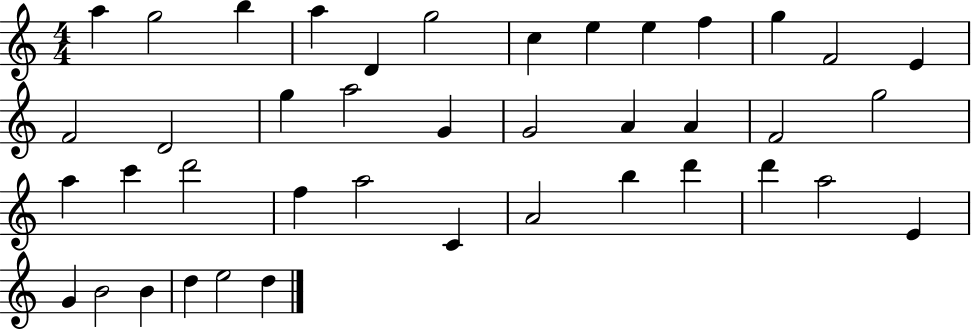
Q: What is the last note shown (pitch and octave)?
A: D5